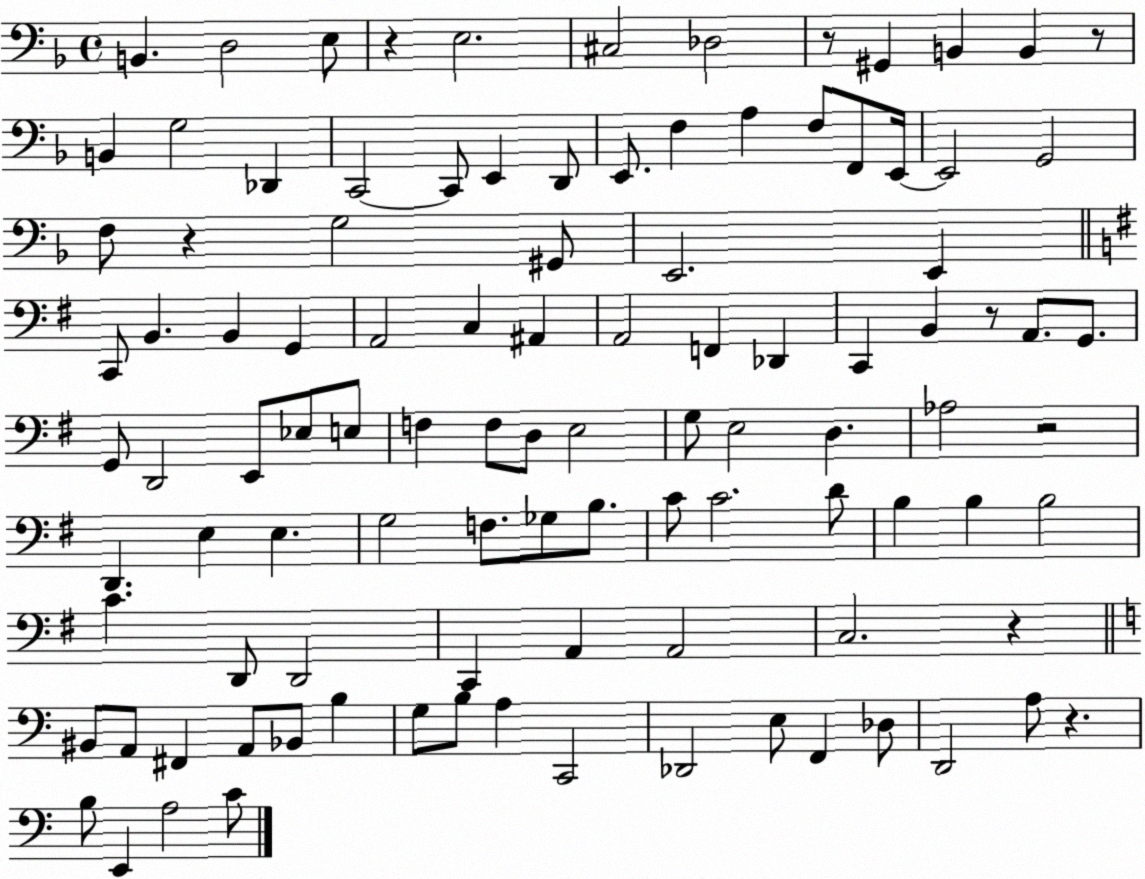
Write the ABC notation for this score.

X:1
T:
M:C
L:1/8
K:F clef=bass
=B,,3 D,4 E, | z2 E,6 | ^C,4 _D,4 | z ^G,,2 =B,,2 =B,,2 z |
=B,,2 G,4 _D,,2 | C,,4- C,, E,,2 D,, | E,,3/2 F,2 A,2 F, F,, E,,/2- | E,,4 G,,4 |
F, z2 G,4 ^G,, | E,,6 E,,2 ||
K:G clef=bass
C,, B,,3 B,,2 G,,2 | A,,4 C,2 ^A,,2 | A,,4 =F,,2 _D,,2 | C,,2 B,,2 z A,,3/2 G,,3/2 |
G,, D,,4 E,, _E, =E, | =F,2 =F, D, E,4 | G, E,4 D,3 | _A,4 z4 |
D,,3 E,2 E,3 | G,4 =F,3/2 _G, B,3/2 | C C6 D | B,2 B,2 B,4 |
C3 D,, D,,4 | C,,2 A,,2 A,,4 | C,6 z2 ||
K:C clef=bass
^B,, A,, ^F,,2 A,, _B,, =B,2 | G, B, A,2 C,,4 | _D,,4 E, F,,2 _D, | D,,4 A, z3 |
B, E,,2 A,4 C |]